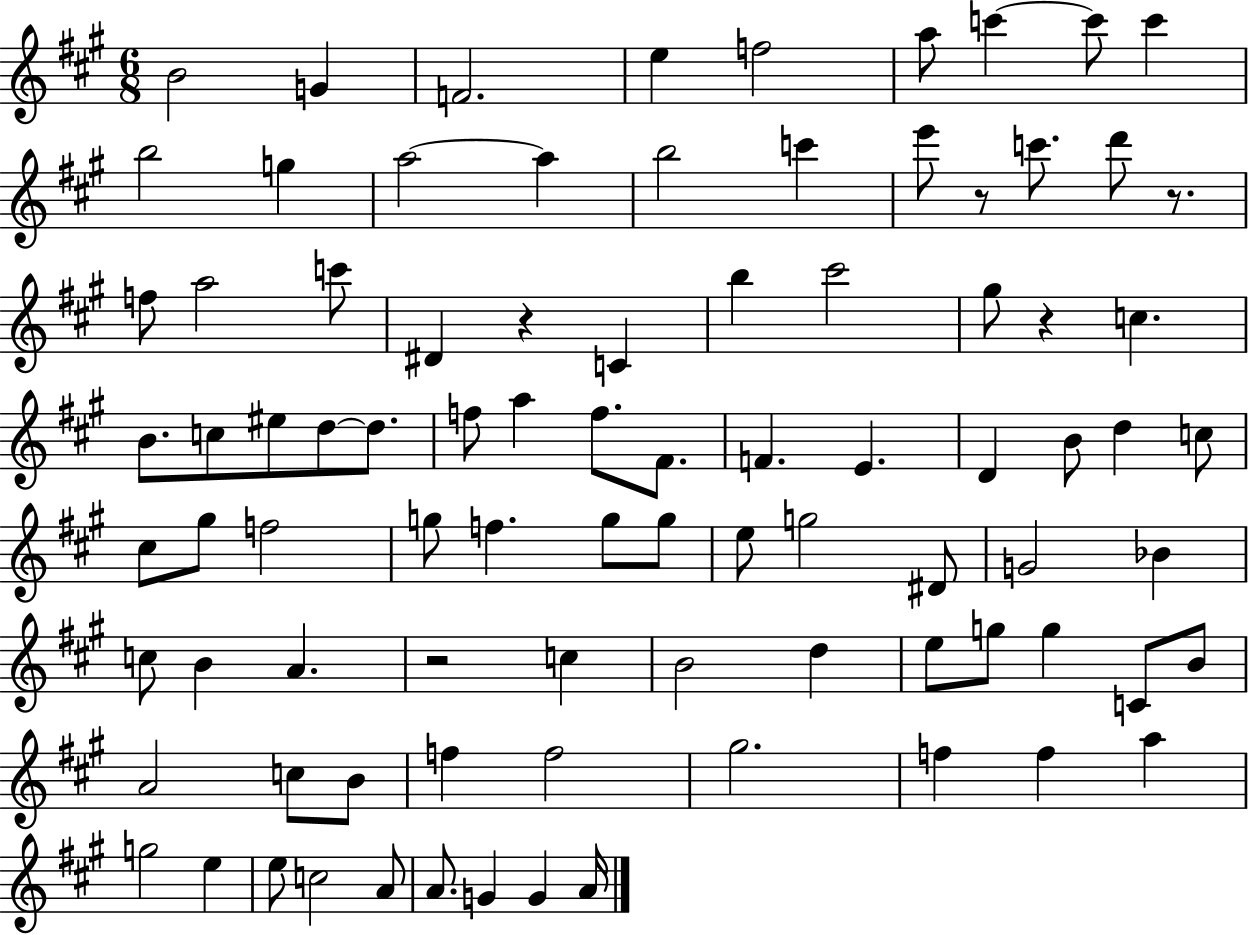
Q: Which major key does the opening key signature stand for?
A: A major